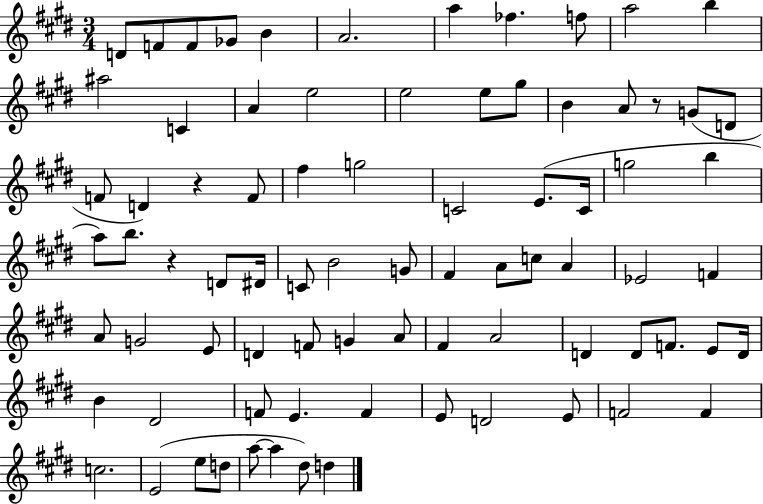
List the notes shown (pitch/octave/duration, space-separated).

D4/e F4/e F4/e Gb4/e B4/q A4/h. A5/q Fb5/q. F5/e A5/h B5/q A#5/h C4/q A4/q E5/h E5/h E5/e G#5/e B4/q A4/e R/e G4/e D4/e F4/e D4/q R/q F4/e F#5/q G5/h C4/h E4/e. C4/s G5/h B5/q A5/e B5/e. R/q D4/e D#4/s C4/e B4/h G4/e F#4/q A4/e C5/e A4/q Eb4/h F4/q A4/e G4/h E4/e D4/q F4/e G4/q A4/e F#4/q A4/h D4/q D4/e F4/e. E4/e D4/s B4/q D#4/h F4/e E4/q. F4/q E4/e D4/h E4/e F4/h F4/q C5/h. E4/h E5/e D5/e A5/e A5/q D#5/e D5/q